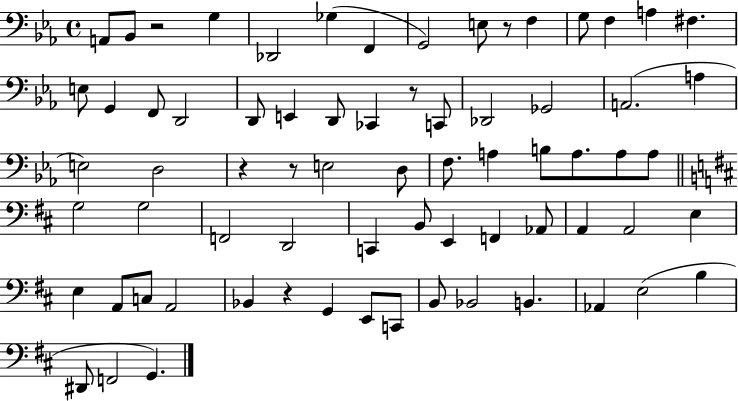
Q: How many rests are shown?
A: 6